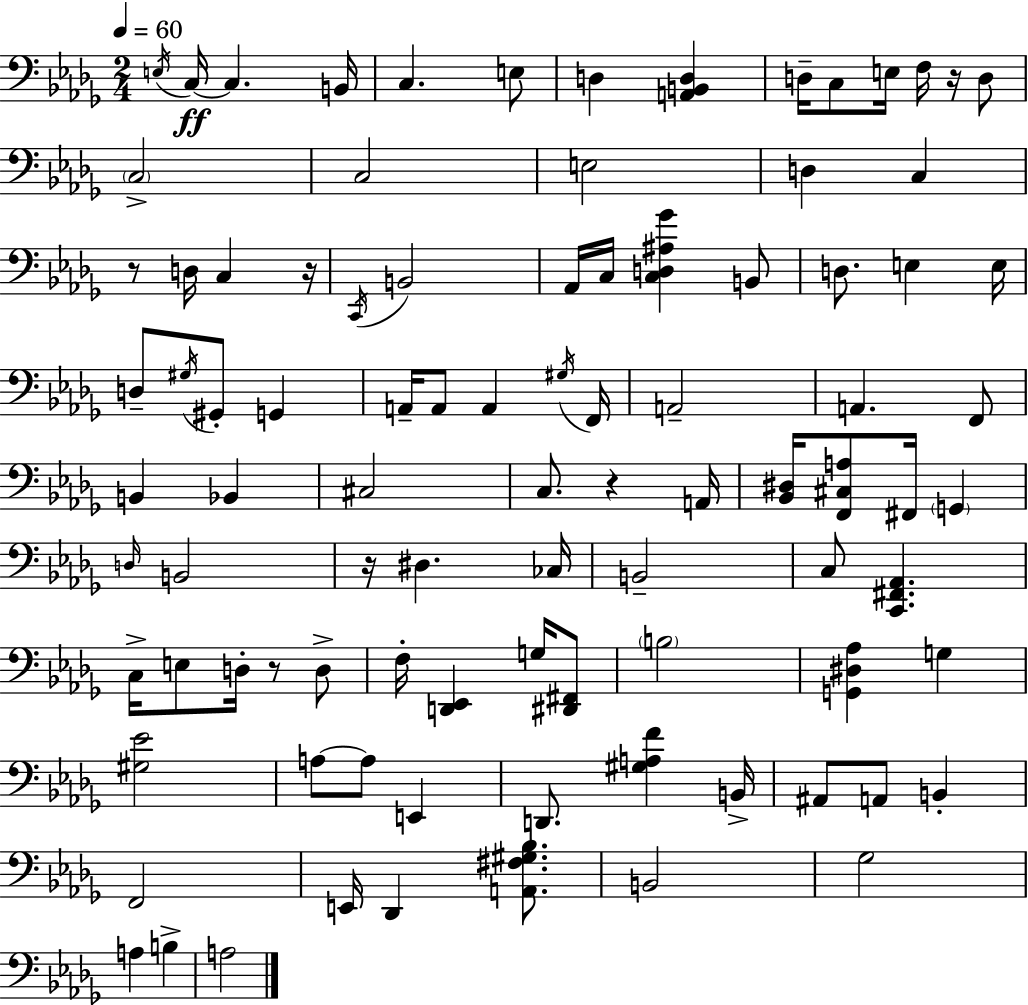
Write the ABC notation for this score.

X:1
T:
M:2/4
L:1/8
Q:1/4=60
K:Bbm clef=bass
{/=E,/2} !ff!C,/2- C,3 =B,,/2 | C,3 =E, | =D,2 [=A,,=B,,=D,]2 | !tenuto!=D,/2 C, =E,/2 F,/2 z/2 =D, |
!accent!C,4 | C,4 | =E,4 | =D,2 C,2 |
z =D,/2 C,2 z/2 | {/C,,/2} =B,,4 | A,,/2 C,/2 [C,=D,^A,G]2 =B,, | =D,3/2 =E,2 =E,/2 |
!tenuto!=D, {/^G,/2} .^G,, =G,,2 | !tenuto!=A,,/2 =A,, =A,,2 {/^G,/2} F,,/2 | !tenuto!=A,,4 | =A,,3 F,, |
=B,,2 _B,,2 | ^C,4 | C,3/2 z2 =A,,/2 | [B,,^D,]/2 [F,,^C,=A,] ^F,,/2 =G,,2 |
{=D,/2} =B,,4 | z/2 ^D,3 _C,/2 | !tenuto!=B,,4 | C, [C,,^F,,A,,]3 |
!accent!C,/2 =E, .=D,/2 z !accent!=D, | .F,/2 [=D,,E,,]2 =G,/2 [^D,,^F,,] | =B,4 | [=G,,^D,A,]2 =G,2 |
[^G,E]4 | =A,- =A, =E,,2 | =D,,3/2 [^G,=A,F]2 !accent!=B,,/2 | ^A,, =A,, .=B,,2 |
F,,4 | =E,,/2 D,,2 [=A,,^F,^G,B,]3/2 | =B,,4 | G,4 |
=A,2 !accent!=B,2 | =A,4 |]